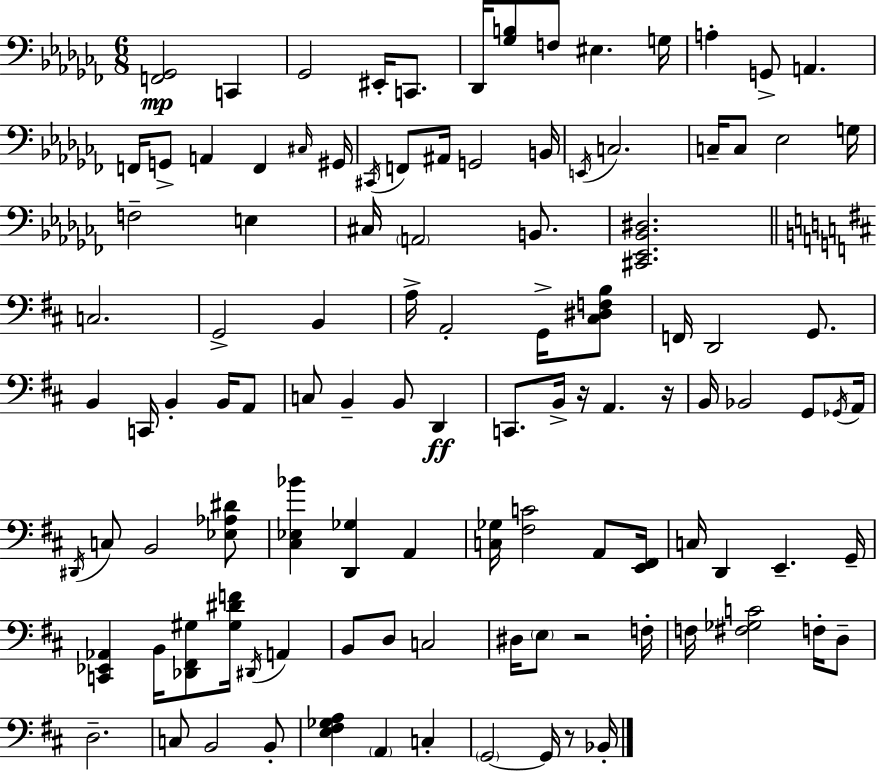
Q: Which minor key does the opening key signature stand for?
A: Ab minor